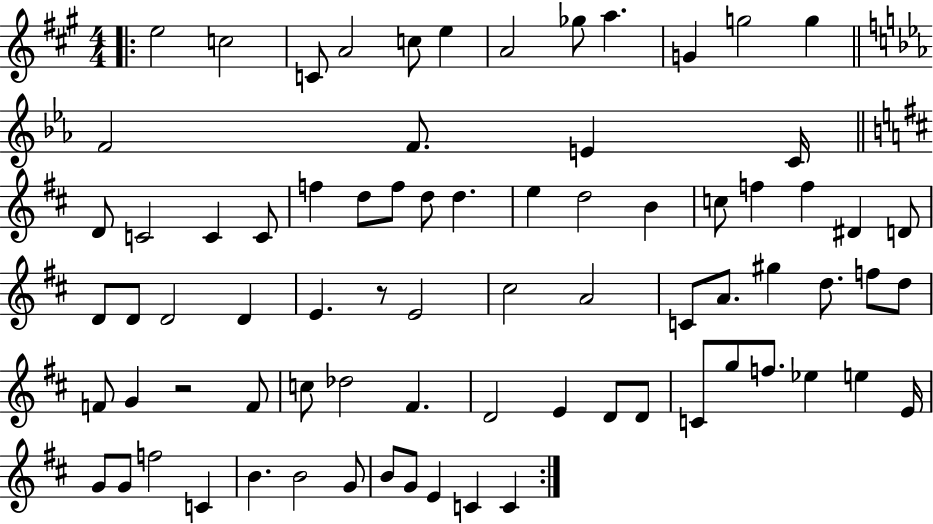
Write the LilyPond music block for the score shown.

{
  \clef treble
  \numericTimeSignature
  \time 4/4
  \key a \major
  \repeat volta 2 { \bar ".|:" e''2 c''2 | c'8 a'2 c''8 e''4 | a'2 ges''8 a''4. | g'4 g''2 g''4 | \break \bar "||" \break \key ees \major f'2 f'8. e'4 c'16 | \bar "||" \break \key d \major d'8 c'2 c'4 c'8 | f''4 d''8 f''8 d''8 d''4. | e''4 d''2 b'4 | c''8 f''4 f''4 dis'4 d'8 | \break d'8 d'8 d'2 d'4 | e'4. r8 e'2 | cis''2 a'2 | c'8 a'8. gis''4 d''8. f''8 d''8 | \break f'8 g'4 r2 f'8 | c''8 des''2 fis'4. | d'2 e'4 d'8 d'8 | c'8 g''8 f''8. ees''4 e''4 e'16 | \break g'8 g'8 f''2 c'4 | b'4. b'2 g'8 | b'8 g'8 e'4 c'4 c'4 | }
}